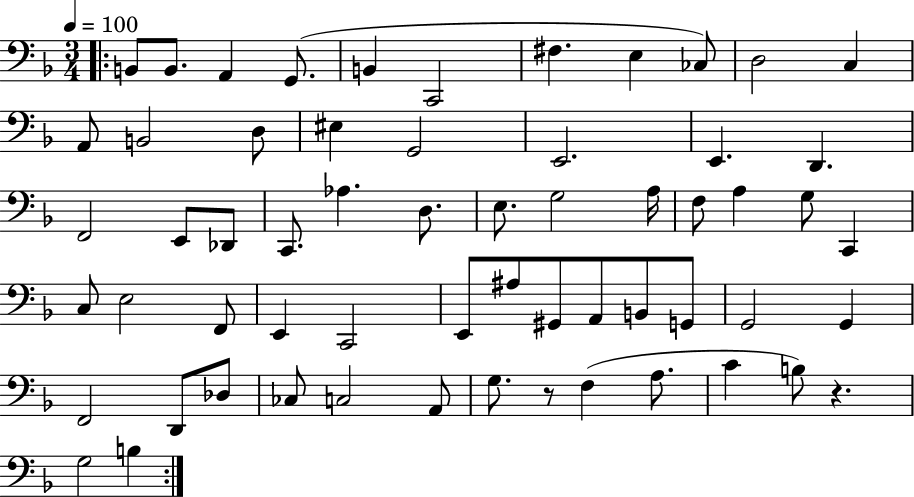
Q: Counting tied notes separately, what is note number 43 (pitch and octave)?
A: G2